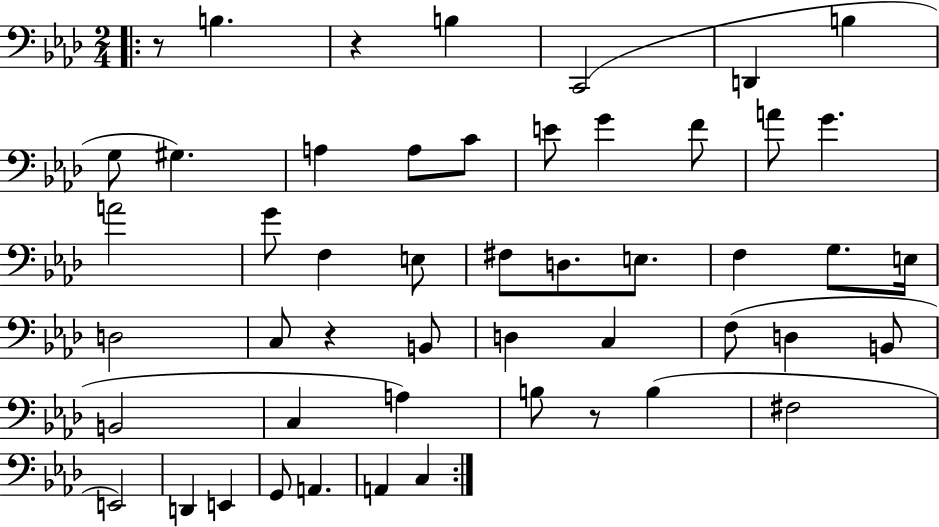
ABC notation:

X:1
T:
M:2/4
L:1/8
K:Ab clef=bass
|: z =B,3 | z2 =B,2 | (C,,4 | =D,,2 =B,2 |
G, ^G,3) | =A,2 =A, C | =E G2 F | =A G3 |
=A4 | G F,2 =E, | ^F, =D,3/2 =E,3/2 | F,2 G,3/2 =E,/2 |
=D,4 | C, z2 =B,, | =D,2 C,2 | (F, =D,2 =B,, |
=B,,4 | C,2 =A,2) | =B, z (=B,2 | ^F,4 |
=E,,4) | =D,,2 =E,,2 | G,, =A,,3 | =A,,2 C,2 :|